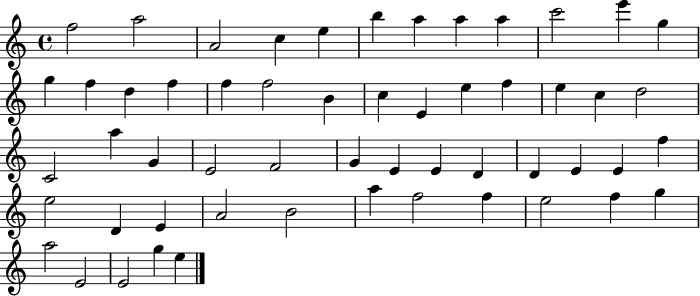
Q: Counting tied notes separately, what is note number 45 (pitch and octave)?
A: A5